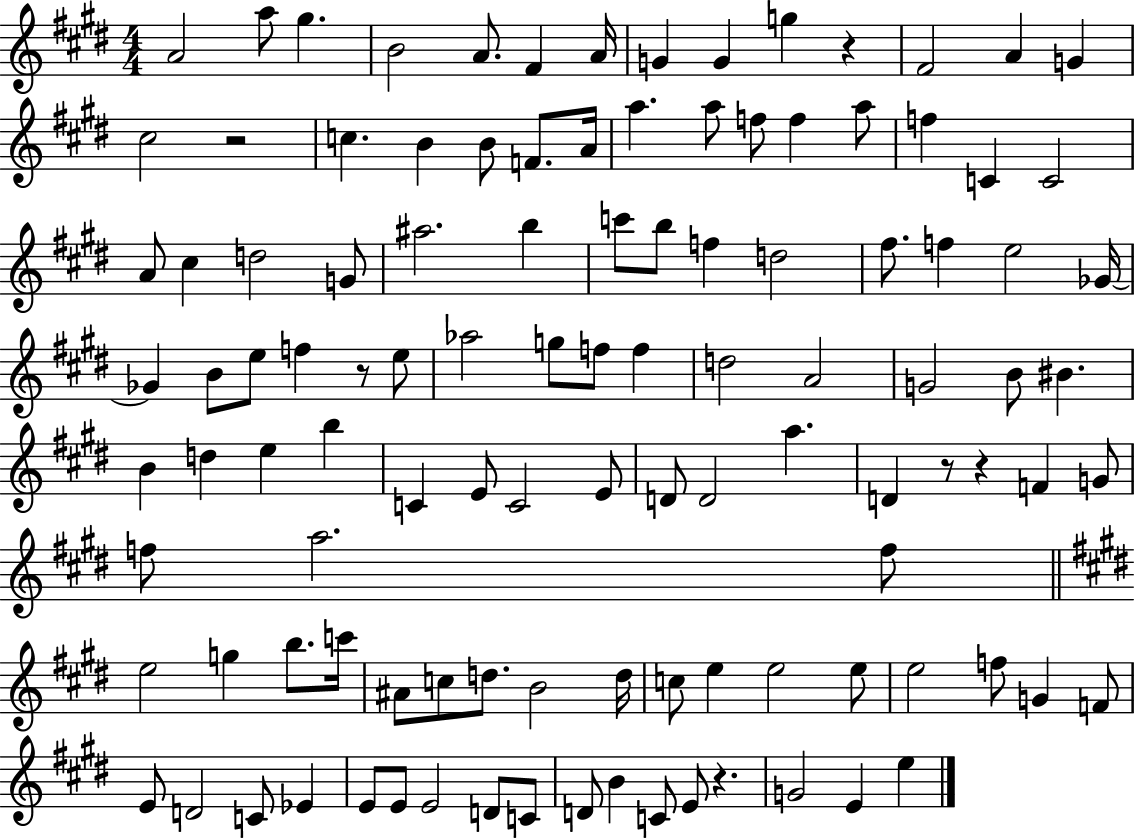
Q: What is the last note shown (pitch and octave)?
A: E5